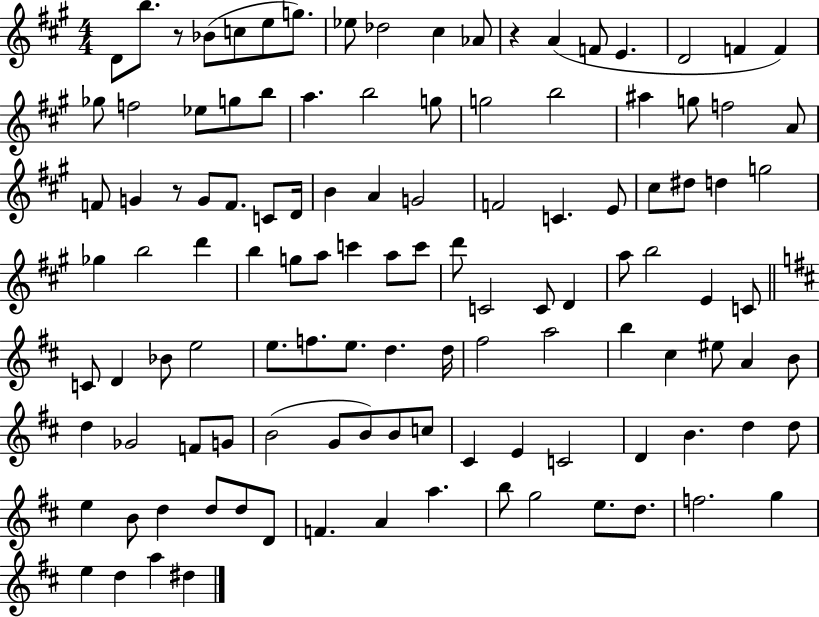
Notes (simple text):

D4/e B5/e. R/e Bb4/e C5/e E5/e G5/e. Eb5/e Db5/h C#5/q Ab4/e R/q A4/q F4/e E4/q. D4/h F4/q F4/q Gb5/e F5/h Eb5/e G5/e B5/e A5/q. B5/h G5/e G5/h B5/h A#5/q G5/e F5/h A4/e F4/e G4/q R/e G4/e F4/e. C4/e D4/s B4/q A4/q G4/h F4/h C4/q. E4/e C#5/e D#5/e D5/q G5/h Gb5/q B5/h D6/q B5/q G5/e A5/e C6/q A5/e C6/e D6/e C4/h C4/e D4/q A5/e B5/h E4/q C4/e C4/e D4/q Bb4/e E5/h E5/e. F5/e. E5/e. D5/q. D5/s F#5/h A5/h B5/q C#5/q E#5/e A4/q B4/e D5/q Gb4/h F4/e G4/e B4/h G4/e B4/e B4/e C5/e C#4/q E4/q C4/h D4/q B4/q. D5/q D5/e E5/q B4/e D5/q D5/e D5/e D4/e F4/q. A4/q A5/q. B5/e G5/h E5/e. D5/e. F5/h. G5/q E5/q D5/q A5/q D#5/q